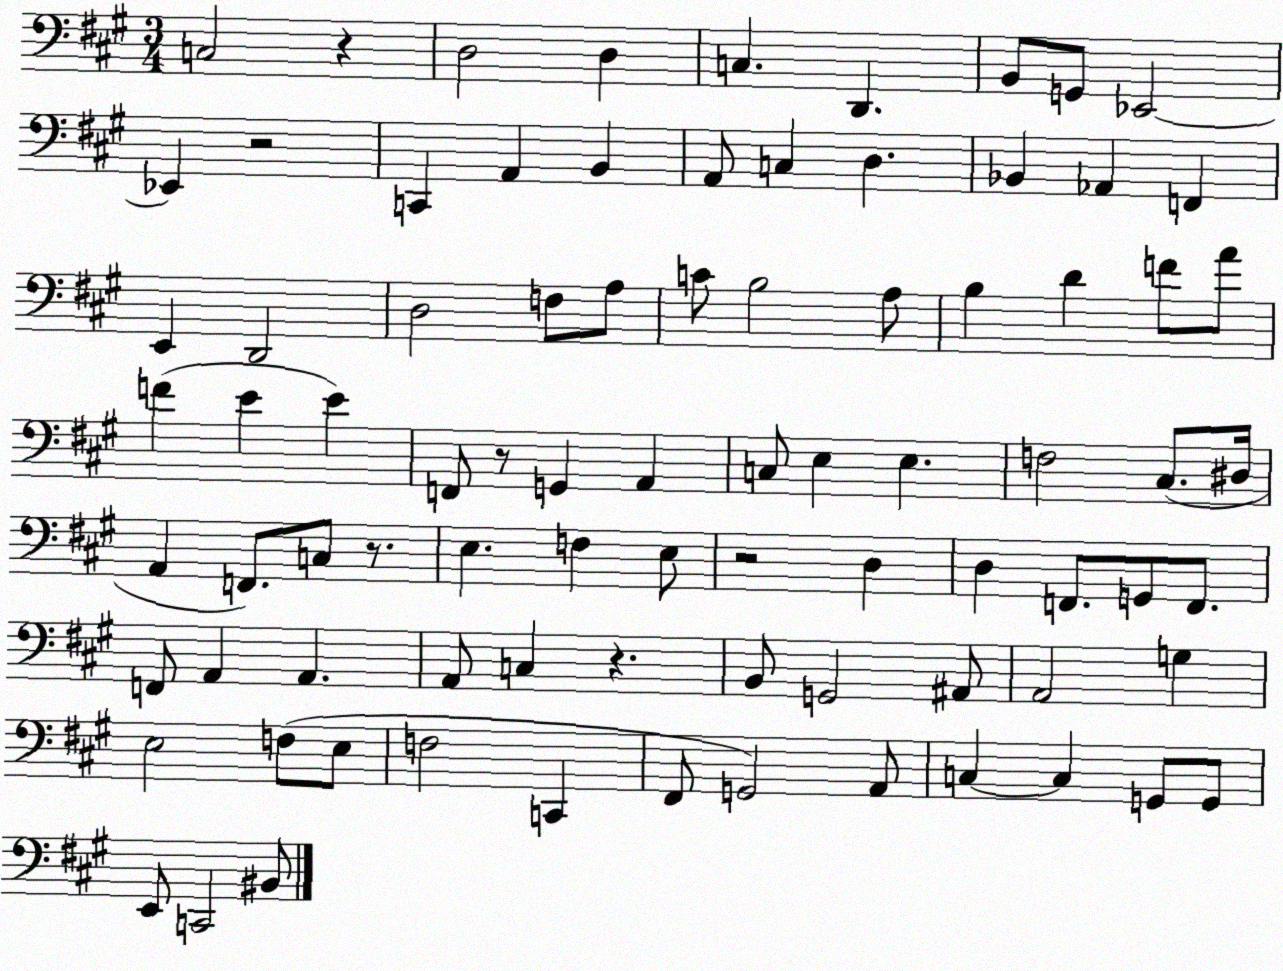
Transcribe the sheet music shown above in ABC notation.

X:1
T:
M:3/4
L:1/8
K:A clef=bass
=C,4 z2 | D,4 D,2 | =C,3 D,,3 | B,, =G,, _E,,4- |
_E,,2 z4 | =C,,2 A,,2 B,,2 | A,, =C,2 D,3 | _B,,2 _A,,2 =F,,2 |
E,,2 D,,4 | D,4 =F, A, | =C B,4 A, | B,2 D2 =F A |
(=F2 E2 E2) | =F,, z =G,,2 A,,2 | =C, E,2 E,3 | =F,4 (C,3/2 ^D,/2 |
A,,2 =F,,3/2) =C, z3/2 | E,3 =F,2 E, | z4 D,2 | D,2 =F,,3/2 =G,, =F,,3/2 |
=F,, A,,2 A,,3 | A,, =C,2 z3 | B,, =G,,4 ^A,, | A,,4 =G,2 |
E,4 (=F, E, | =F,4 =C,,2 | F,, =G,,4) A,, | =C,2- =C,2 =G,, =G,, |
E,, =C,,4 ^B,, |]